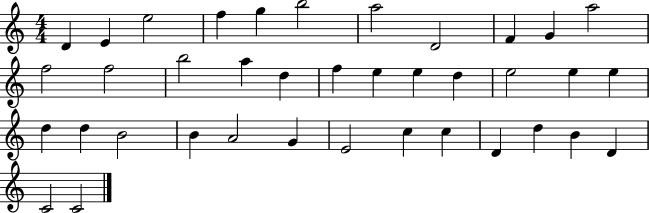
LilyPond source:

{
  \clef treble
  \numericTimeSignature
  \time 4/4
  \key c \major
  d'4 e'4 e''2 | f''4 g''4 b''2 | a''2 d'2 | f'4 g'4 a''2 | \break f''2 f''2 | b''2 a''4 d''4 | f''4 e''4 e''4 d''4 | e''2 e''4 e''4 | \break d''4 d''4 b'2 | b'4 a'2 g'4 | e'2 c''4 c''4 | d'4 d''4 b'4 d'4 | \break c'2 c'2 | \bar "|."
}